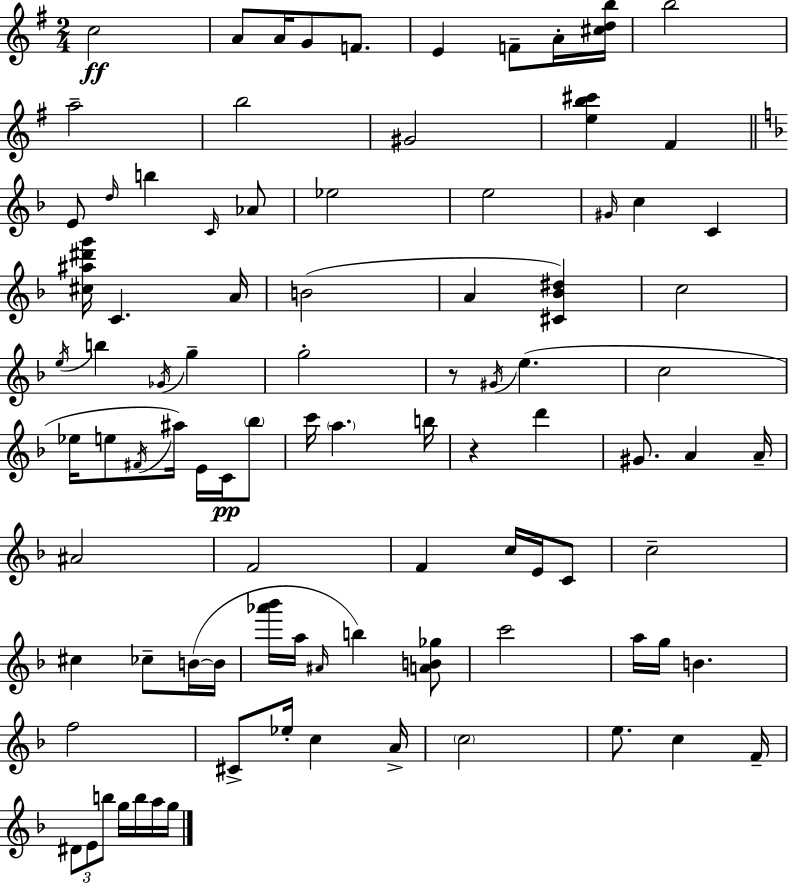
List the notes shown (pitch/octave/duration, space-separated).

C5/h A4/e A4/s G4/e F4/e. E4/q F4/e A4/s [C#5,D5,B5]/s B5/h A5/h B5/h G#4/h [E5,B5,C#6]/q F#4/q E4/e {D5/s} B5/q {C4/s} Ab4/e Eb5/h E5/h {G#4/s} C5/q C4/q [C#5,A#5,D#6,G6]/s C4/q. A4/s B4/h A4/q [C#4,Bb4,D#5]/q C5/h {E5/s} B5/q {Gb4/s} G5/q G5/h R/e {G#4/s} E5/q. C5/h Eb5/s E5/e {F#4/s} A#5/s E4/s C4/s Bb5/e C6/s A5/q. B5/s R/q D6/q G#4/e. A4/q A4/s A#4/h F4/h F4/q C5/s E4/s C4/e C5/h C#5/q Cb5/e B4/s B4/s [Ab6,Bb6]/s A5/s {A#4/s} B5/q [A4,B4,Gb5]/e C6/h A5/s G5/s B4/q. F5/h C#4/e Eb5/s C5/q A4/s C5/h E5/e. C5/q F4/s 3(D#4/e E4/e B5/e) G5/s B5/s A5/s G5/s